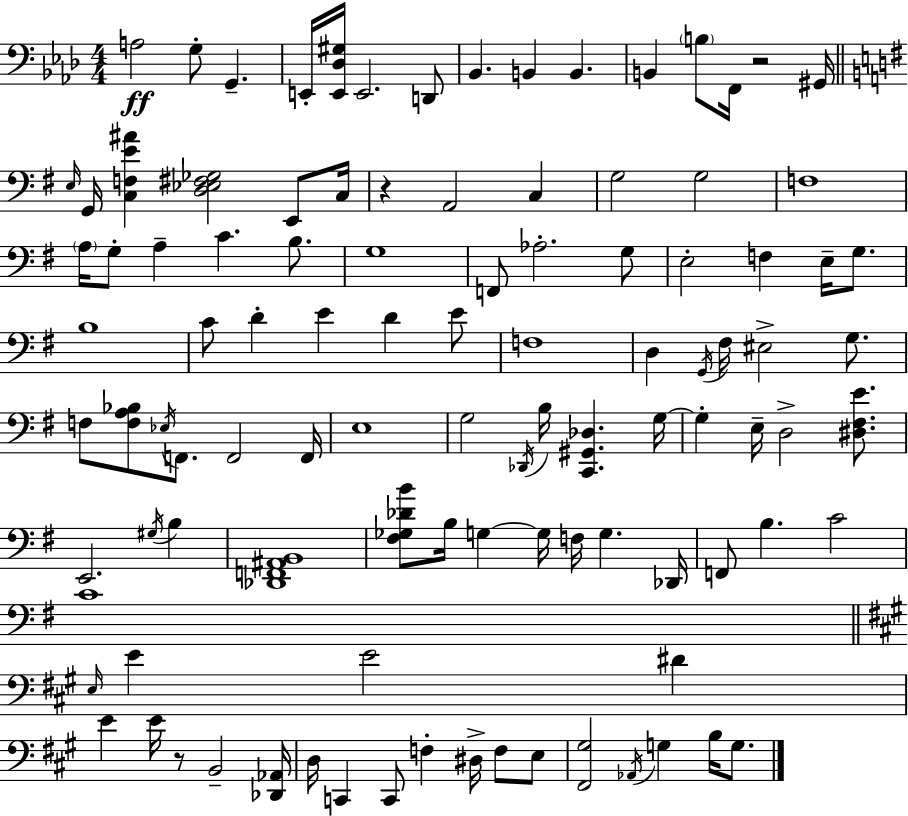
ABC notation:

X:1
T:
M:4/4
L:1/8
K:Fm clef=bass
!ff!=A,4 .G, !tenuto!G,,3 | .=E,,/2 [=E,,D,^G,]/2 =E,,6 =D,, | B,,3 =B,,2 =B,,3 | =B,,2 =B, F,,/2 z4 ^G,,/2 ||
K:G clef=bass
{E,/2} G,,/2 [C,=F,E^A]2 [D,_E,^F,_G,]4 =E,, C,/2 | z2 A,,4 C,2 | G,4 G,4 | =F,8 |
A,/2 .G, !tenuto!A,2 C3 B,3/2 | G,8 | =F,, ._A,6 G, | .E,4 =F,2 !tenuto!E,/2 G,3/2 |
B,8 | C .D2 E2 D2 E | =F,8 | D,2 {/G,,/2} F,/2 !accent!^E,4 G,3/2 |
=F, [=F,A,_B,] {/_E,/2} =F,,3/2 =F,,4 =F,,/2 | E,8 | G,4 {/_D,,/2} B,/2 [C,,^G,,_D,]3 =G,/2- | .G,2 !tenuto!E,/2 !accent!D,4 [^D,F,E]3/2 |
E,,6 {/^G,/2} B,2 | [_D,,=F,,^A,,B,,]8 | [F,_G,_DB] B,/2 =G,2- =G,/2 =F,/2 =G,3 _D,,/2 | =F,, B,3 C4 |
C8 ||
K:A clef=bass
{E,/2} E2 E4 ^D2 | E2 E/2 z !tenuto!B,,4 [_D,,_A,,]/2 | D,/2 =C,,2 =C,, .=F,2 !accent!^D,/2 =F, E, | [F,,G,]4 {/_A,,/2} =G,2 B,/2 =G,3/2 |]